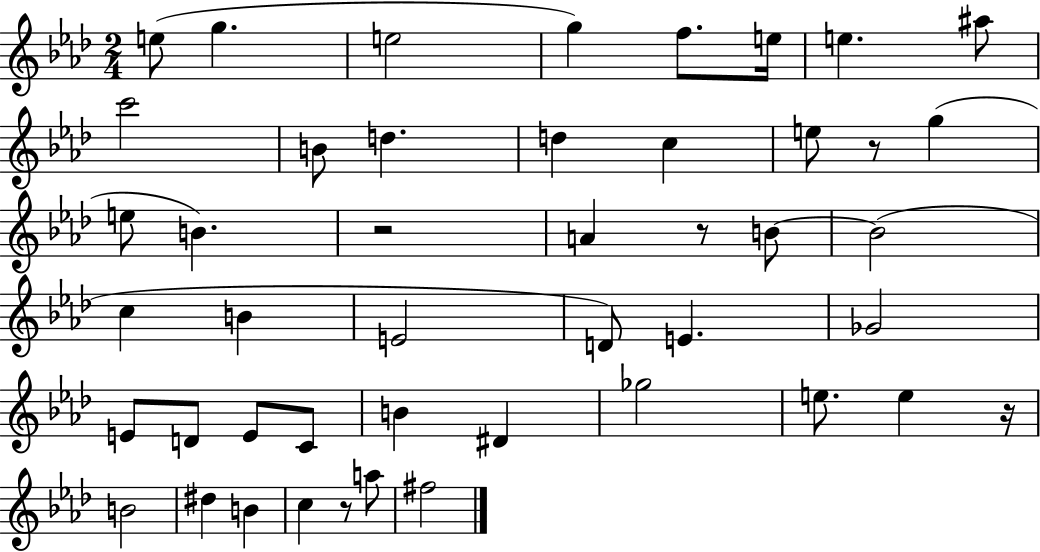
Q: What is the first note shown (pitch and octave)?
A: E5